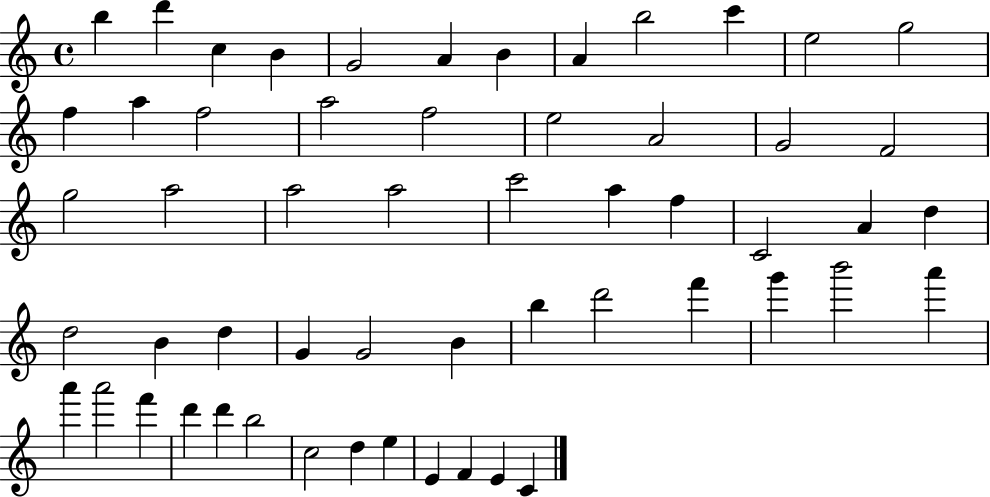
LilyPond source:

{
  \clef treble
  \time 4/4
  \defaultTimeSignature
  \key c \major
  b''4 d'''4 c''4 b'4 | g'2 a'4 b'4 | a'4 b''2 c'''4 | e''2 g''2 | \break f''4 a''4 f''2 | a''2 f''2 | e''2 a'2 | g'2 f'2 | \break g''2 a''2 | a''2 a''2 | c'''2 a''4 f''4 | c'2 a'4 d''4 | \break d''2 b'4 d''4 | g'4 g'2 b'4 | b''4 d'''2 f'''4 | g'''4 b'''2 a'''4 | \break a'''4 a'''2 f'''4 | d'''4 d'''4 b''2 | c''2 d''4 e''4 | e'4 f'4 e'4 c'4 | \break \bar "|."
}